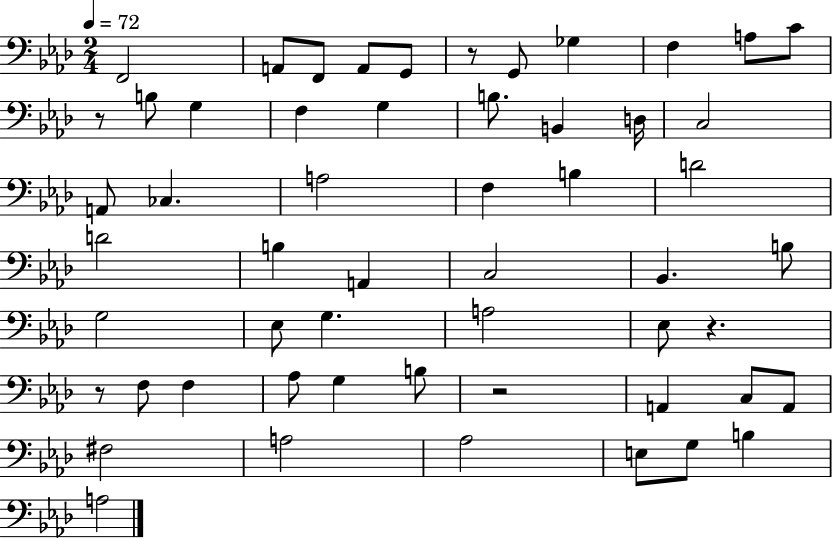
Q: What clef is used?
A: bass